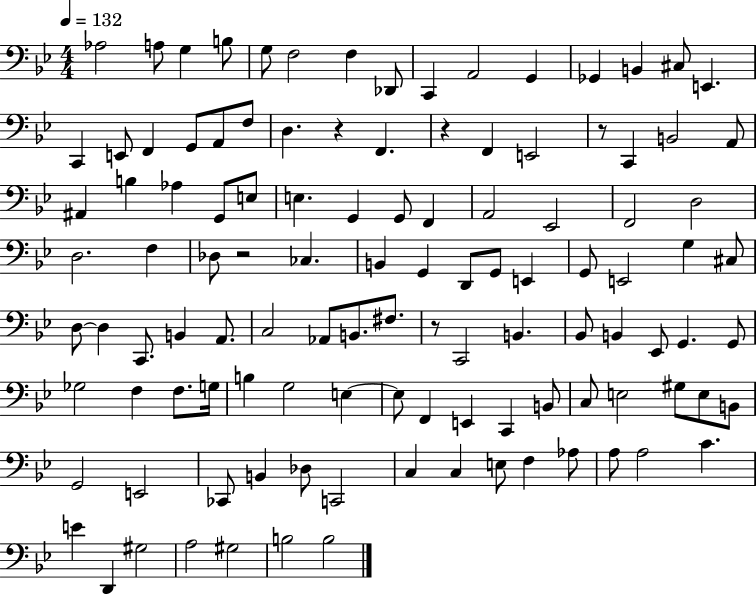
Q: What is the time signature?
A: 4/4